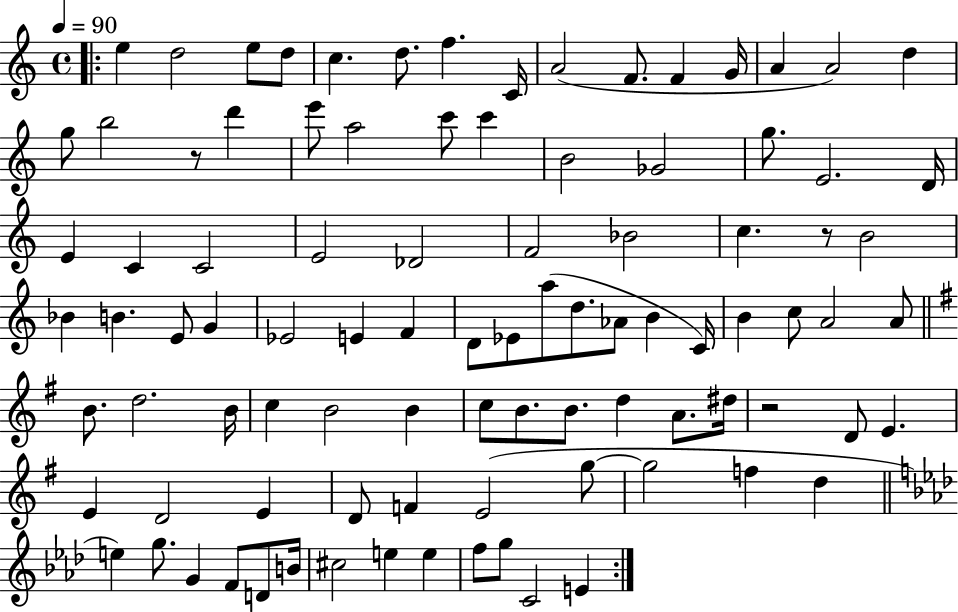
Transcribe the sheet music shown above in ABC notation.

X:1
T:
M:C
L:1/8
Q:1/4=90
K:C
|: e2 d4 e d | c3 d3/2 f3 C/2 | (A4 F3/2 F2 G/2 | A2 A4) d2 |
g b4 z d'2 | e' a4 c' c'2 | B4 _G4 | g3/2 E6 D/2 |
E2 C2 C4 | E4 _D4 | F4 _B4 | c3 z B4 |
_B2 =B3 E G2 | _E4 =E2 F2 | D _E (a d3/2 _A B2 C/2) | B2 c A4 A ||
K:G
B3/2 d6 B/2 | c2 B4 B2 | c B3/2 B3/2 d2 A3/2 ^d/2 | z4 D E3 |
E2 D4 E2 | D =F2 (E4 g- | g4 =f2 d2 ||
K:Ab
=e2) g3/2 G2 F =D =B/2 | ^c4 =e2 =e2 | f g C4 =E2 :|